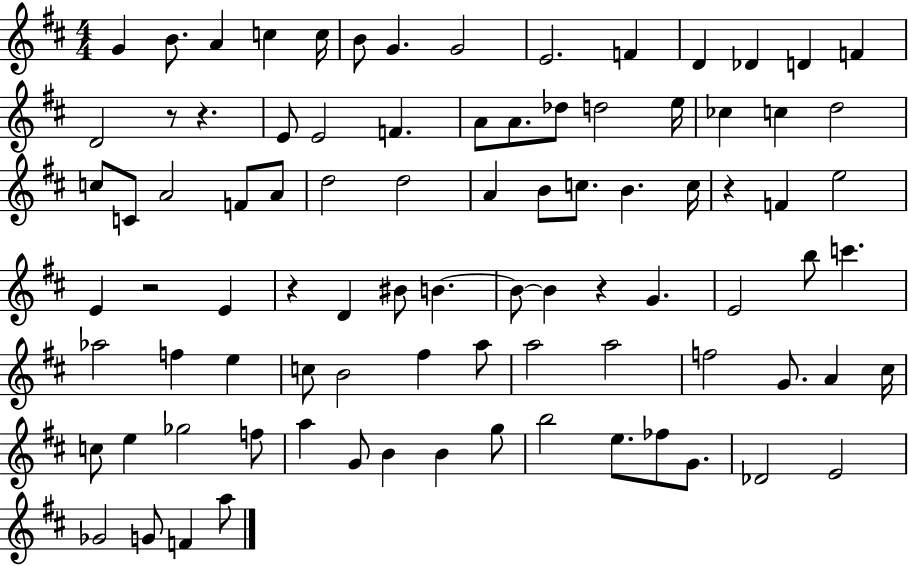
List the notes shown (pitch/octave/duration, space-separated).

G4/q B4/e. A4/q C5/q C5/s B4/e G4/q. G4/h E4/h. F4/q D4/q Db4/q D4/q F4/q D4/h R/e R/q. E4/e E4/h F4/q. A4/e A4/e. Db5/e D5/h E5/s Cb5/q C5/q D5/h C5/e C4/e A4/h F4/e A4/e D5/h D5/h A4/q B4/e C5/e. B4/q. C5/s R/q F4/q E5/h E4/q R/h E4/q R/q D4/q B#4/e B4/q. B4/e B4/q R/q G4/q. E4/h B5/e C6/q. Ab5/h F5/q E5/q C5/e B4/h F#5/q A5/e A5/h A5/h F5/h G4/e. A4/q C#5/s C5/e E5/q Gb5/h F5/e A5/q G4/e B4/q B4/q G5/e B5/h E5/e. Fb5/e G4/e. Db4/h E4/h Gb4/h G4/e F4/q A5/e